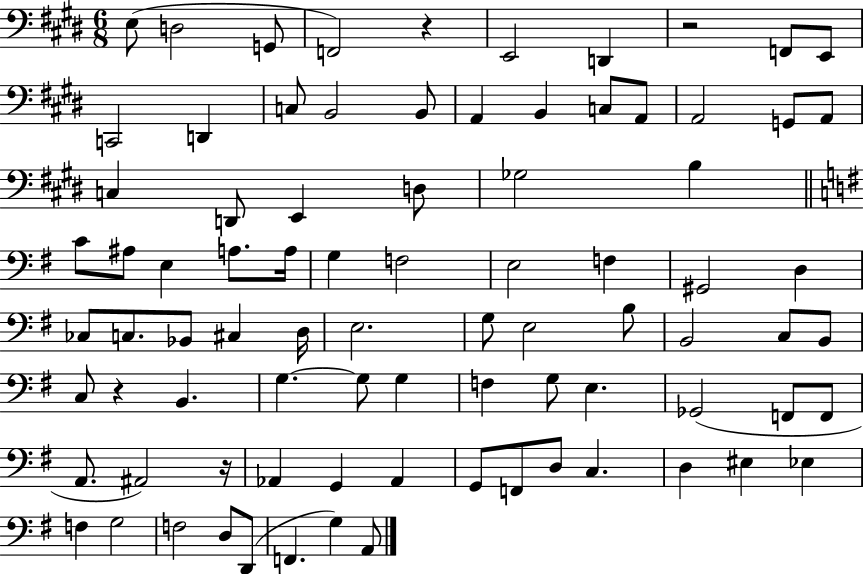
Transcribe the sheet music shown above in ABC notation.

X:1
T:
M:6/8
L:1/8
K:E clef=bass
(E, =D,4 =G,, | =F,,4) z2 | E,,4 =D,,2 | z4 =F,, E,, |
=C,,4 =D,,2 | =C, B,,4 B,, | A,,2 B,,2 =C, A,, | A,,4 =G,, A,, |
=C,2 =D,, E,,2 =D, | _G,4 B,2 ||
K:G clef=bass
C ^A, E,2 =A,3/2 =A,/2 | G,2 =F,4 | E,4 =F,2 | ^G,,4 D,2 |
_C, =C,3/2 _B,, ^C,2 D,/2 | E,6 | G, E,4 B, | B,,4 C, B,, |
C, z2 B,,3 | G,3- G, G,2 | =F,2 G, E,3 | (_G,,4 =F,, =F,, |
A,,3/2 ^A,,4) z/2 | _A,,2 G,,2 _A,,2 | G,, =F,, D, C,3 | D,2 ^E,2 _E,2 |
=F,2 G,4 | =F,4 D, (D,, | =F,,3 G,2) A,, |]